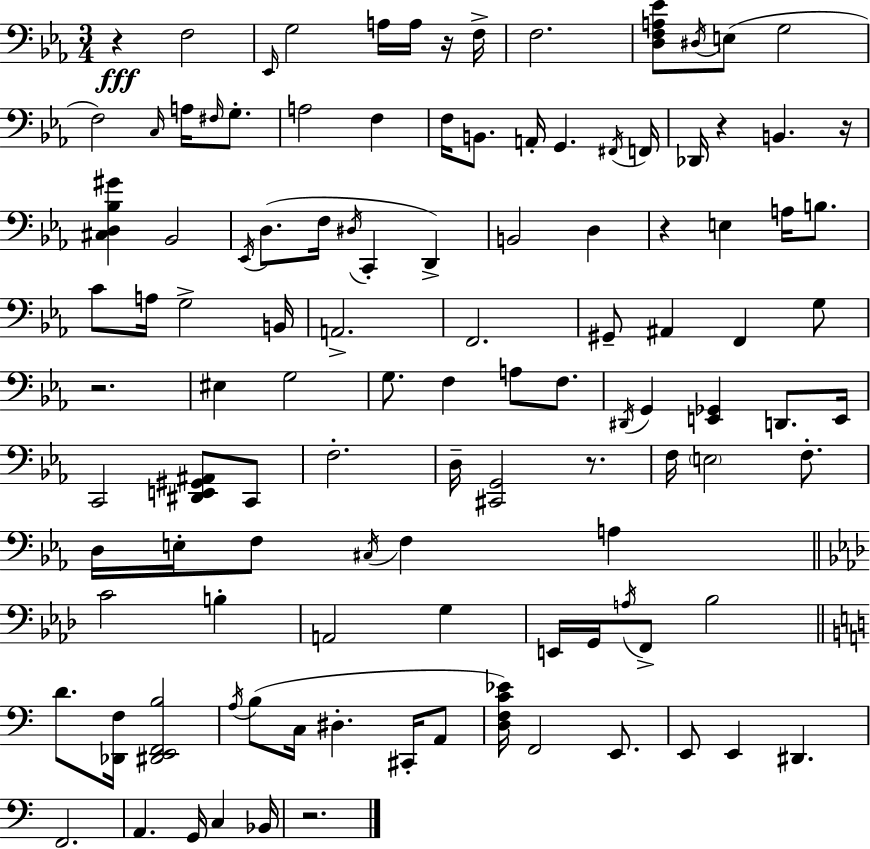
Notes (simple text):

R/q F3/h {Eb2/s} G3/h A3/s A3/s R/s F3/s F3/h. [D3,F3,A3,Eb4]/e {D#3/s} E3/e G3/h F3/h {C3/s} A3/s {F#3/s} G3/e. A3/h F3/q F3/s B2/e. A2/s G2/q. {F#2/s} F2/s Db2/s R/q B2/q. R/s [C#3,D3,Bb3,G#4]/q Bb2/h {Eb2/s} D3/e. F3/s {D#3/s} C2/q D2/q B2/h D3/q R/q E3/q A3/s B3/e. C4/e A3/s G3/h B2/s A2/h. F2/h. G#2/e A#2/q F2/q G3/e R/h. E#3/q G3/h G3/e. F3/q A3/e F3/e. {D#2/s} G2/q [E2,Gb2]/q D2/e. E2/s C2/h [D#2,E2,G#2,A#2]/e C2/e F3/h. D3/s [C#2,G2]/h R/e. F3/s E3/h F3/e. D3/s E3/s F3/e {C#3/s} F3/q A3/q C4/h B3/q A2/h G3/q E2/s G2/s {A3/s} F2/e Bb3/h D4/e. [Db2,F3]/s [D#2,E2,F2,B3]/h {A3/s} B3/e C3/s D#3/q. C#2/s A2/e [D3,F3,C4,Eb4]/s F2/h E2/e. E2/e E2/q D#2/q. F2/h. A2/q. G2/s C3/q Bb2/s R/h.